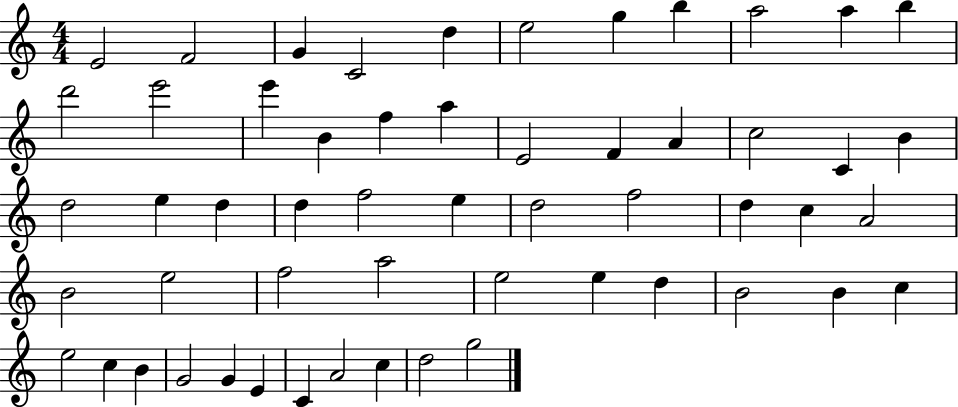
E4/h F4/h G4/q C4/h D5/q E5/h G5/q B5/q A5/h A5/q B5/q D6/h E6/h E6/q B4/q F5/q A5/q E4/h F4/q A4/q C5/h C4/q B4/q D5/h E5/q D5/q D5/q F5/h E5/q D5/h F5/h D5/q C5/q A4/h B4/h E5/h F5/h A5/h E5/h E5/q D5/q B4/h B4/q C5/q E5/h C5/q B4/q G4/h G4/q E4/q C4/q A4/h C5/q D5/h G5/h